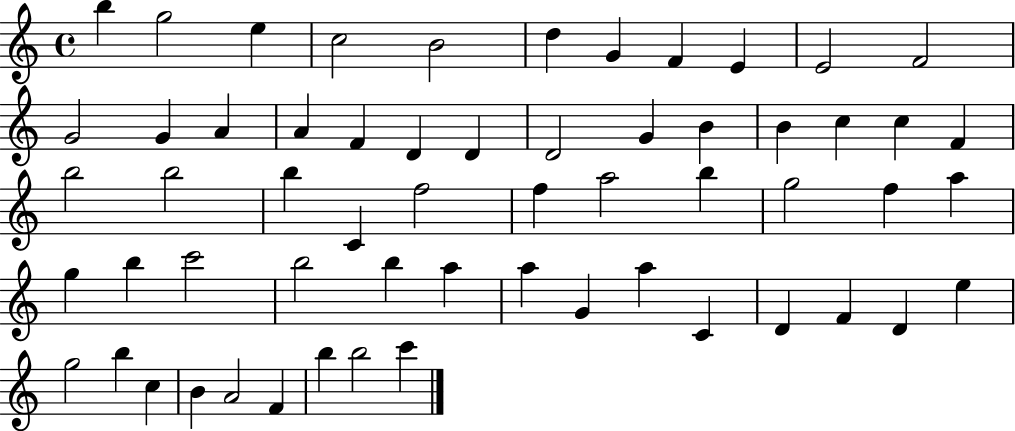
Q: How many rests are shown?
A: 0